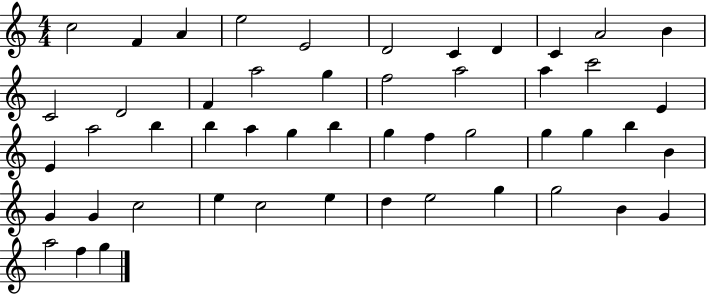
{
  \clef treble
  \numericTimeSignature
  \time 4/4
  \key c \major
  c''2 f'4 a'4 | e''2 e'2 | d'2 c'4 d'4 | c'4 a'2 b'4 | \break c'2 d'2 | f'4 a''2 g''4 | f''2 a''2 | a''4 c'''2 e'4 | \break e'4 a''2 b''4 | b''4 a''4 g''4 b''4 | g''4 f''4 g''2 | g''4 g''4 b''4 b'4 | \break g'4 g'4 c''2 | e''4 c''2 e''4 | d''4 e''2 g''4 | g''2 b'4 g'4 | \break a''2 f''4 g''4 | \bar "|."
}